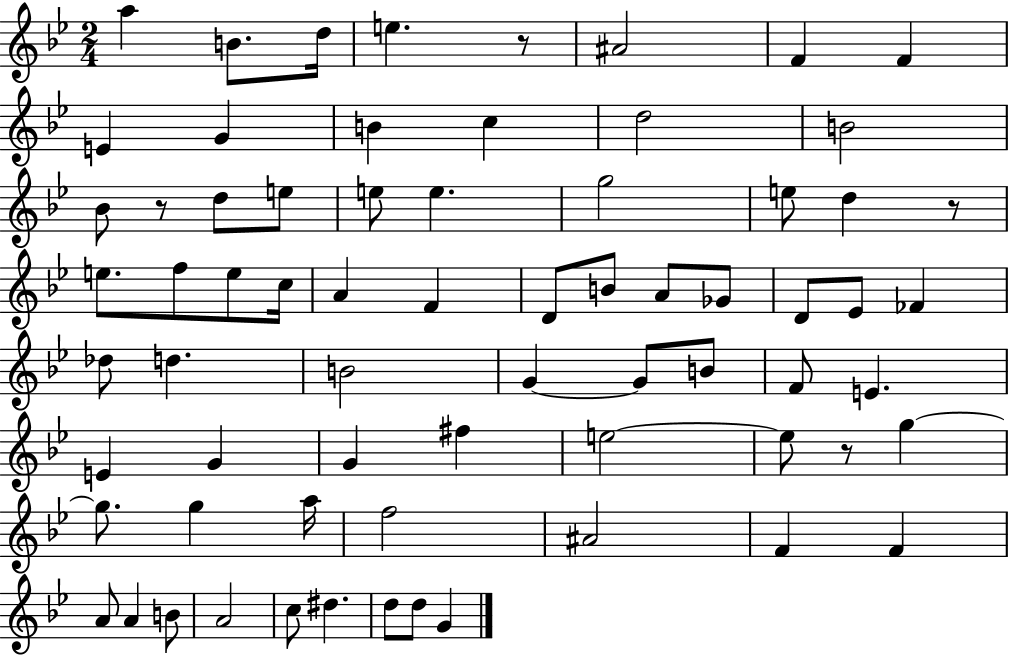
{
  \clef treble
  \numericTimeSignature
  \time 2/4
  \key bes \major
  a''4 b'8. d''16 | e''4. r8 | ais'2 | f'4 f'4 | \break e'4 g'4 | b'4 c''4 | d''2 | b'2 | \break bes'8 r8 d''8 e''8 | e''8 e''4. | g''2 | e''8 d''4 r8 | \break e''8. f''8 e''8 c''16 | a'4 f'4 | d'8 b'8 a'8 ges'8 | d'8 ees'8 fes'4 | \break des''8 d''4. | b'2 | g'4~ g'8 b'8 | f'8 e'4. | \break e'4 g'4 | g'4 fis''4 | e''2~ | e''8 r8 g''4~ | \break g''8. g''4 a''16 | f''2 | ais'2 | f'4 f'4 | \break a'8 a'4 b'8 | a'2 | c''8 dis''4. | d''8 d''8 g'4 | \break \bar "|."
}